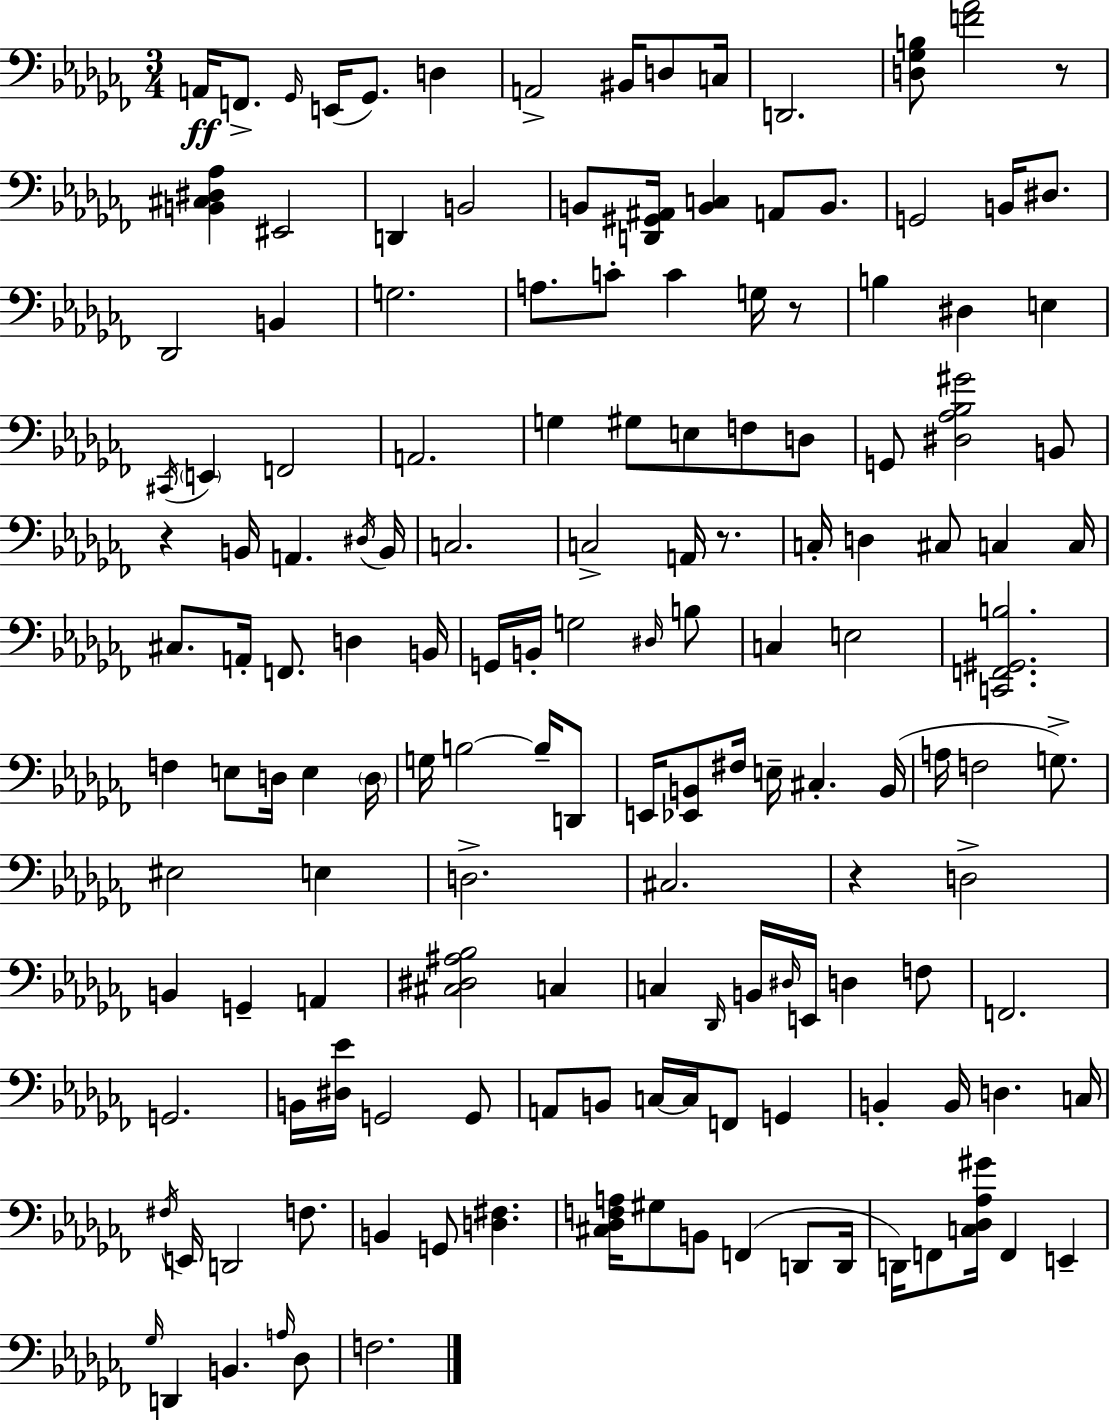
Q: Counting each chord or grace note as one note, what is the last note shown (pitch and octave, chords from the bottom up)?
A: F3